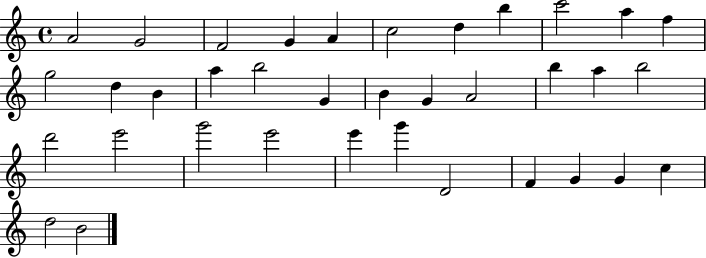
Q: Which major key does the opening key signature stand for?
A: C major